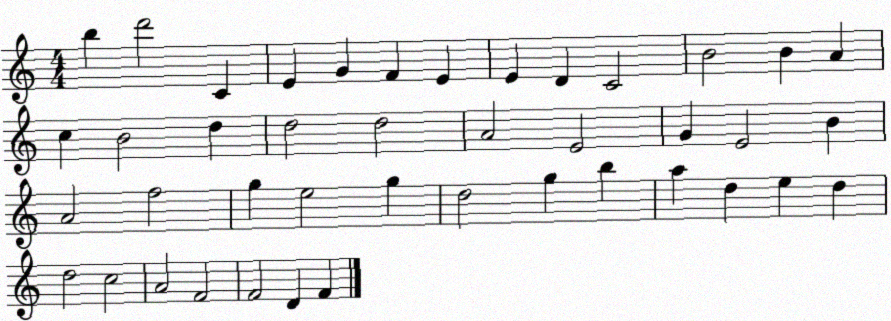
X:1
T:
M:4/4
L:1/8
K:C
b2 d'4 C2 | E2 G2 F2 E2 | E2 D2 C4 | B4 B2 A2 |
c2 B4 d2 | d4 d4 | A4 E4 | G2 E4 B2 |
A4 f4 | g2 e4 g2 | d4 g2 b2 | a2 d2 e2 d2 |
d4 c4 | A4 F4 | F4 D2 F2 |]